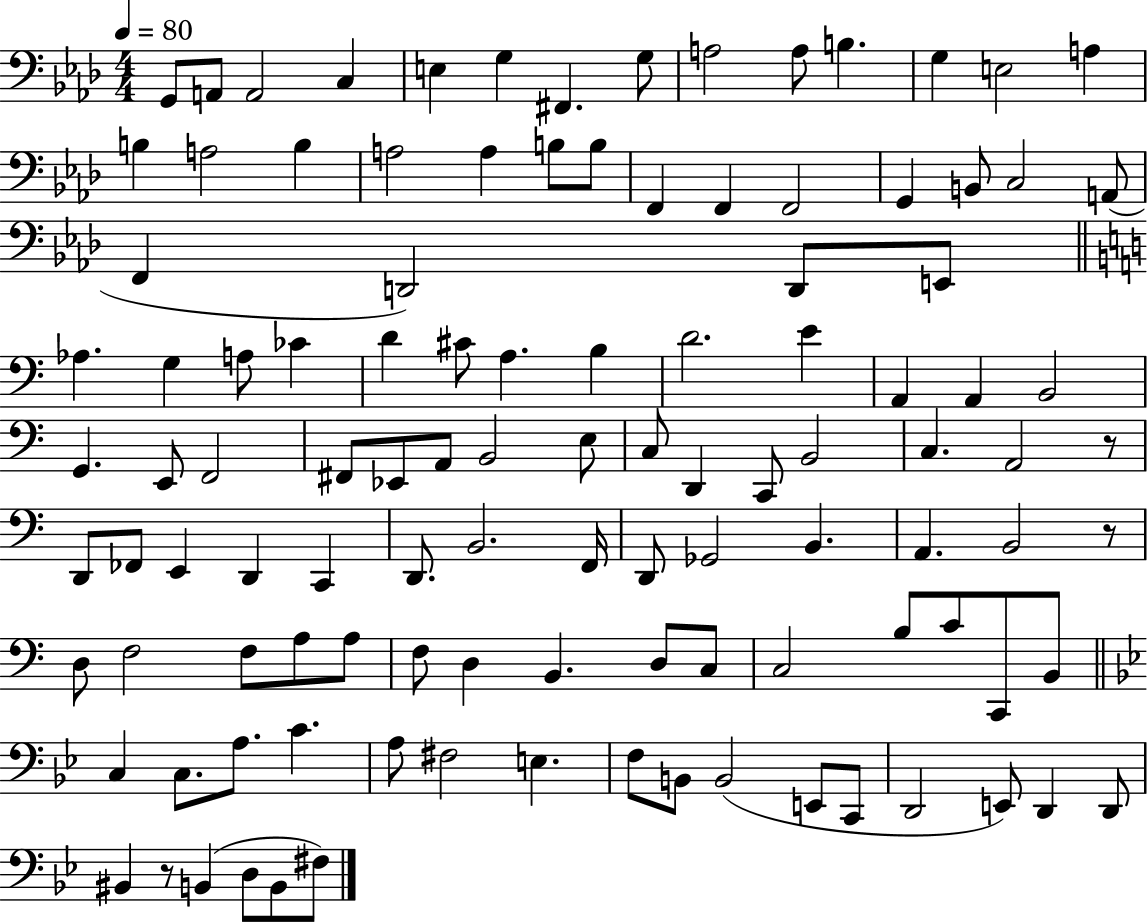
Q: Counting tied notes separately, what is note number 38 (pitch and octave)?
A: C#4